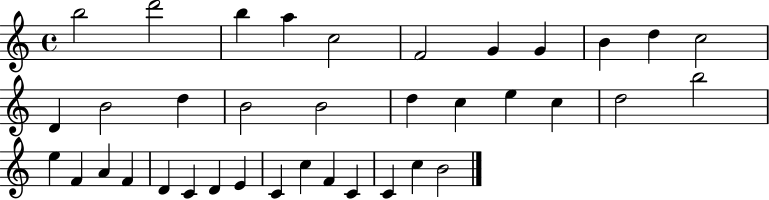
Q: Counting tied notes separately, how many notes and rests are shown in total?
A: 37